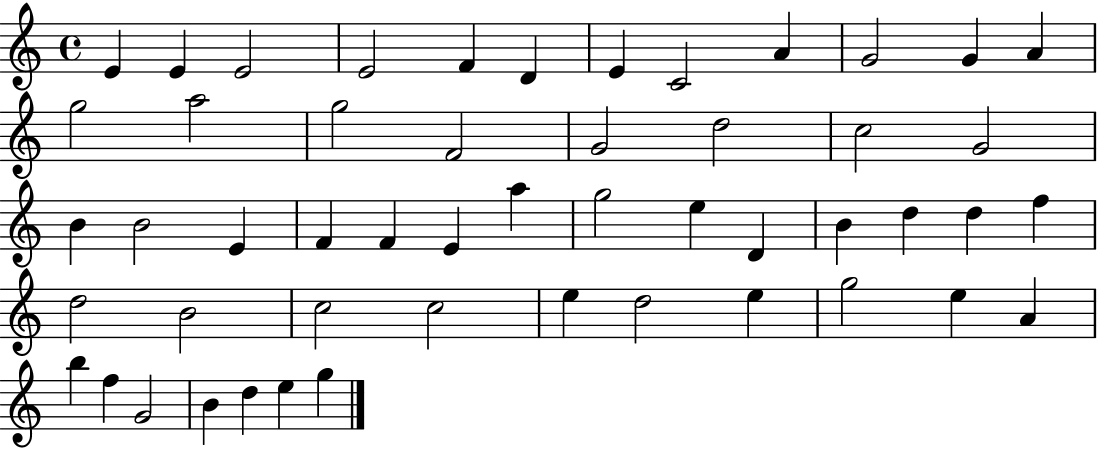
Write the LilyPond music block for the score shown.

{
  \clef treble
  \time 4/4
  \defaultTimeSignature
  \key c \major
  e'4 e'4 e'2 | e'2 f'4 d'4 | e'4 c'2 a'4 | g'2 g'4 a'4 | \break g''2 a''2 | g''2 f'2 | g'2 d''2 | c''2 g'2 | \break b'4 b'2 e'4 | f'4 f'4 e'4 a''4 | g''2 e''4 d'4 | b'4 d''4 d''4 f''4 | \break d''2 b'2 | c''2 c''2 | e''4 d''2 e''4 | g''2 e''4 a'4 | \break b''4 f''4 g'2 | b'4 d''4 e''4 g''4 | \bar "|."
}